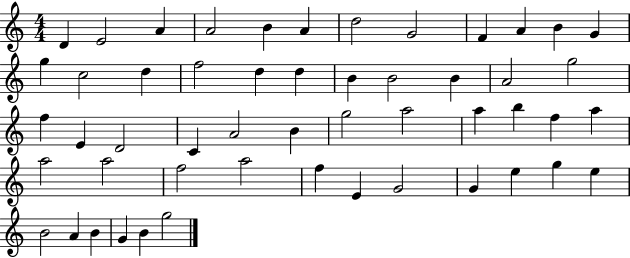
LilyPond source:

{
  \clef treble
  \numericTimeSignature
  \time 4/4
  \key c \major
  d'4 e'2 a'4 | a'2 b'4 a'4 | d''2 g'2 | f'4 a'4 b'4 g'4 | \break g''4 c''2 d''4 | f''2 d''4 d''4 | b'4 b'2 b'4 | a'2 g''2 | \break f''4 e'4 d'2 | c'4 a'2 b'4 | g''2 a''2 | a''4 b''4 f''4 a''4 | \break a''2 a''2 | f''2 a''2 | f''4 e'4 g'2 | g'4 e''4 g''4 e''4 | \break b'2 a'4 b'4 | g'4 b'4 g''2 | \bar "|."
}